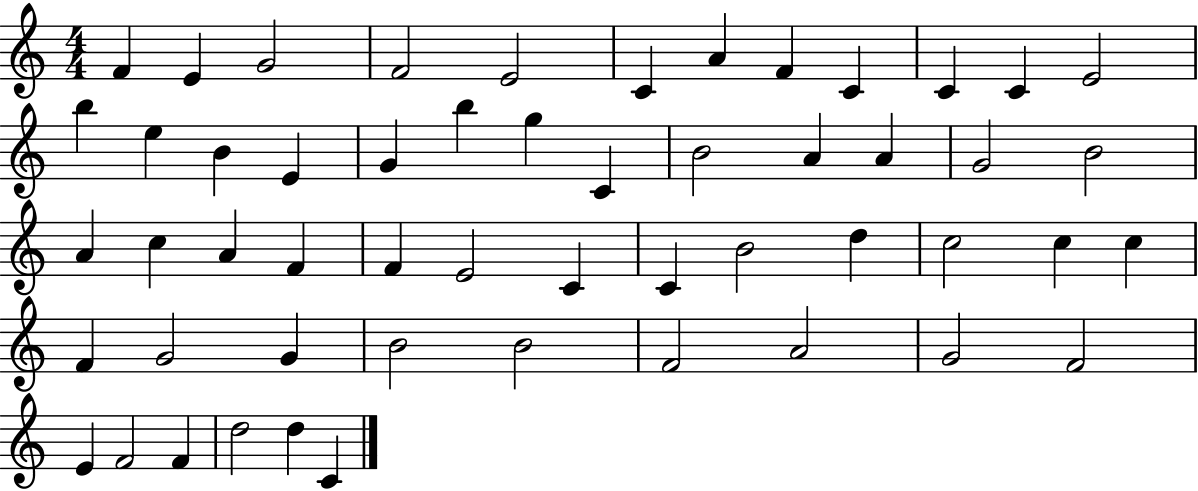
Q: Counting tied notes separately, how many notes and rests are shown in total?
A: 53